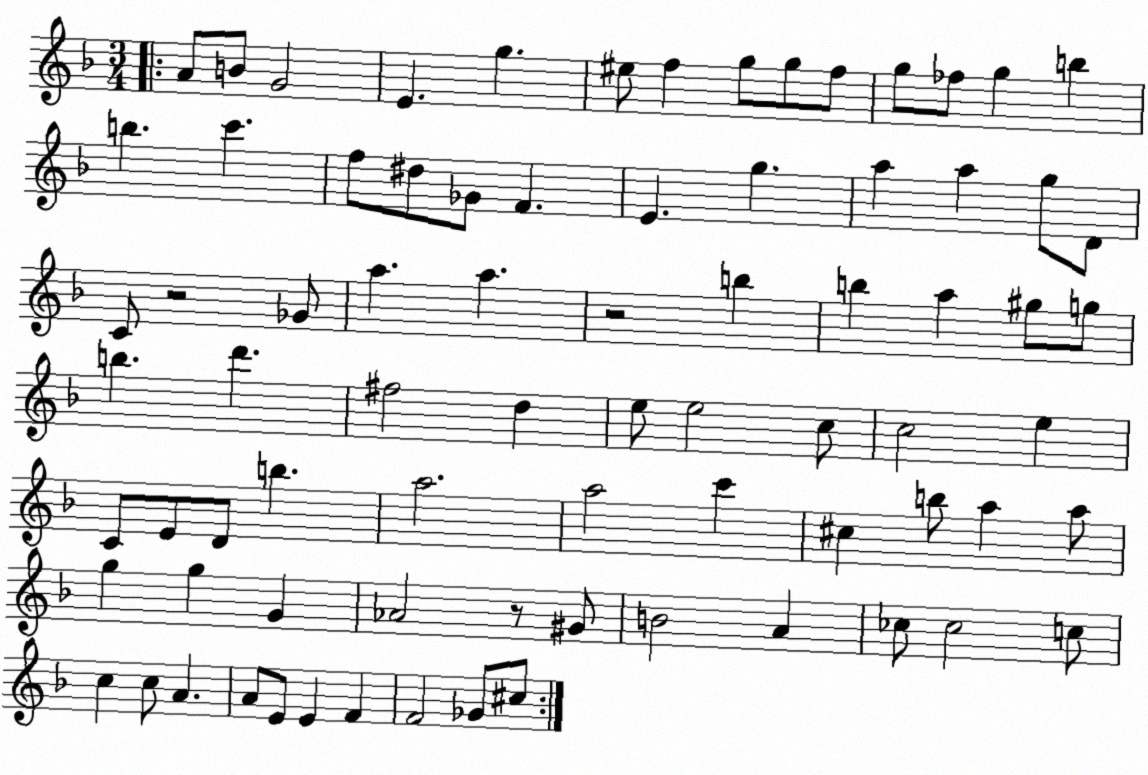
X:1
T:
M:3/4
L:1/8
K:F
|: A =B G4 | E3 g3 | ^e f2 g g f | g _f g2 =b2 |
=b3 c'3 | f ^d _G F3 | E3 g3 | a2 a2 g D |
C z4 _G | a3 a3 | z4 =b2 | =b2 a2 ^g =g |
=b3 d'3 | ^f4 d2 | e e4 c | c4 e2 |
C E D =b3 | a6 | a4 c'2 | ^c2 =b a2 a |
g2 g2 G2 | _A4 z ^G | =B4 A2 | _c _c4 =c |
c2 c A3 | A E E2 F2 | F4 _G ^c :|